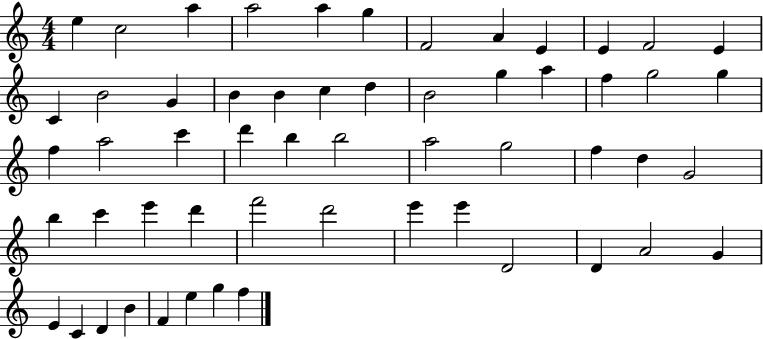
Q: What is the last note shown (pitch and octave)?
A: F5